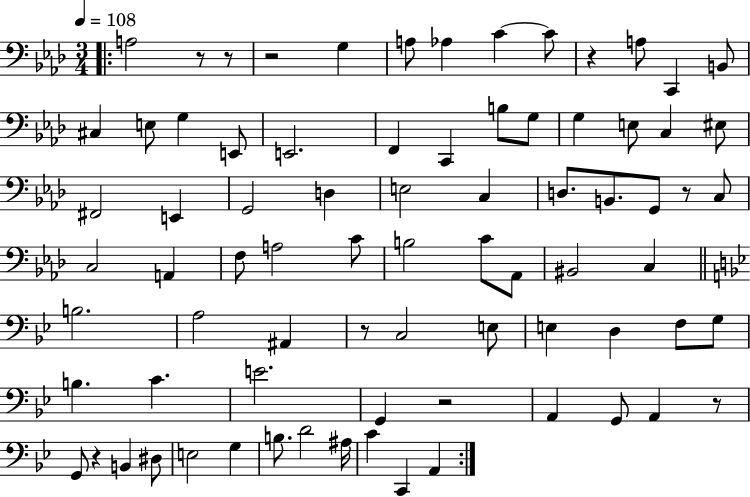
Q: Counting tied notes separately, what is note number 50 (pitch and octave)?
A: F3